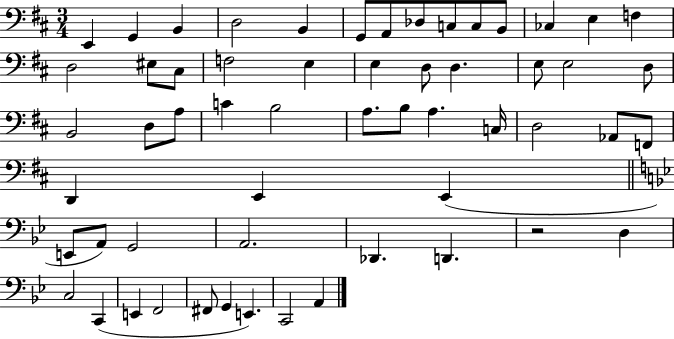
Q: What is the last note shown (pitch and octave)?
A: A2